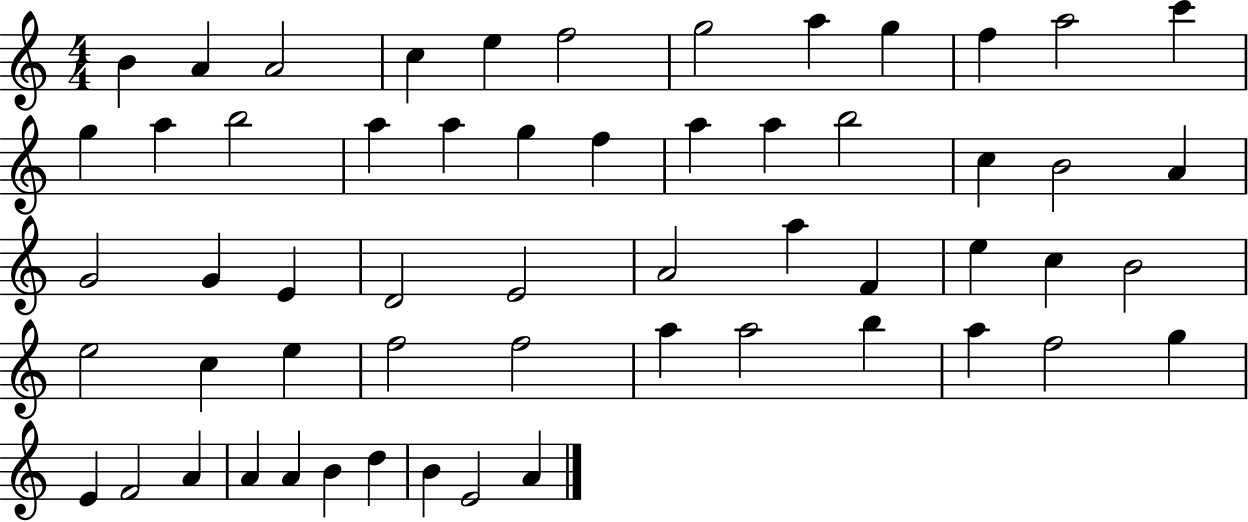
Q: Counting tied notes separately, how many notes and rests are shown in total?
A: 57